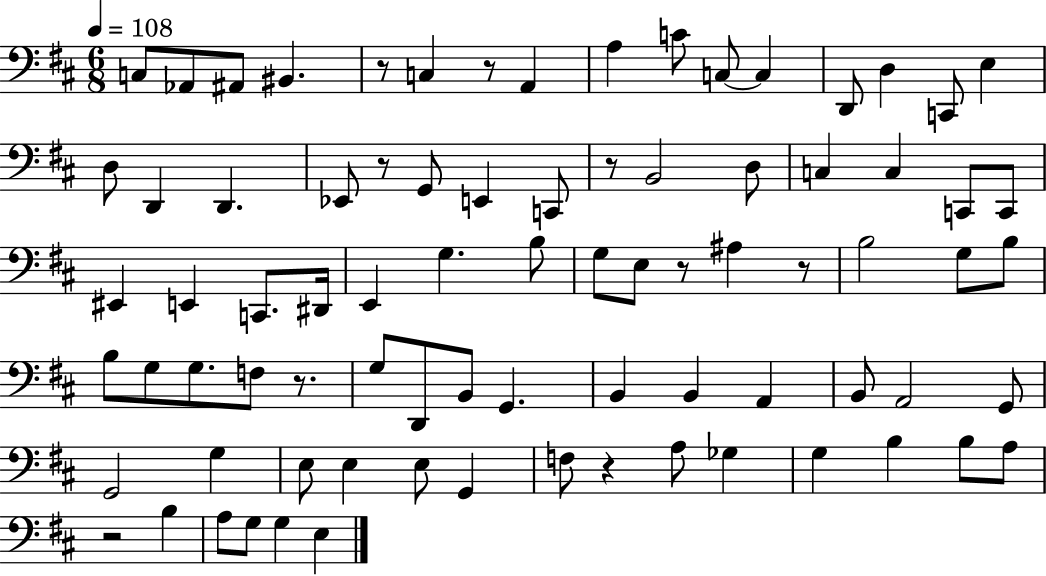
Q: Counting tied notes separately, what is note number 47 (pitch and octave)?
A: B2